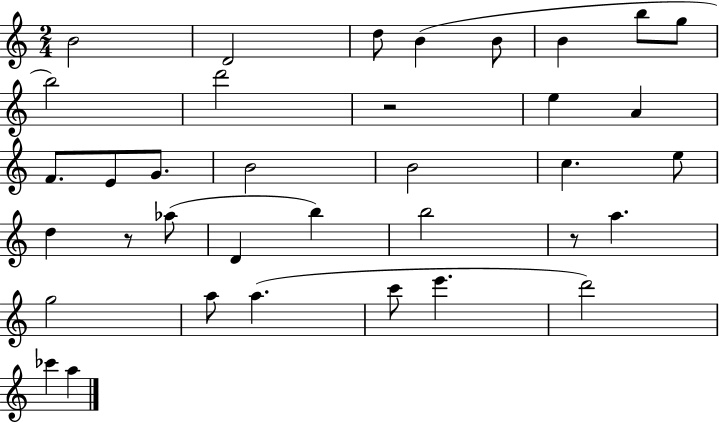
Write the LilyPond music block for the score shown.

{
  \clef treble
  \numericTimeSignature
  \time 2/4
  \key c \major
  b'2 | d'2 | d''8 b'4( b'8 | b'4 b''8 g''8 | \break b''2) | d'''2 | r2 | e''4 a'4 | \break f'8. e'8 g'8. | b'2 | b'2 | c''4. e''8 | \break d''4 r8 aes''8( | d'4 b''4) | b''2 | r8 a''4. | \break g''2 | a''8 a''4.( | c'''8 e'''4. | d'''2) | \break ces'''4 a''4 | \bar "|."
}